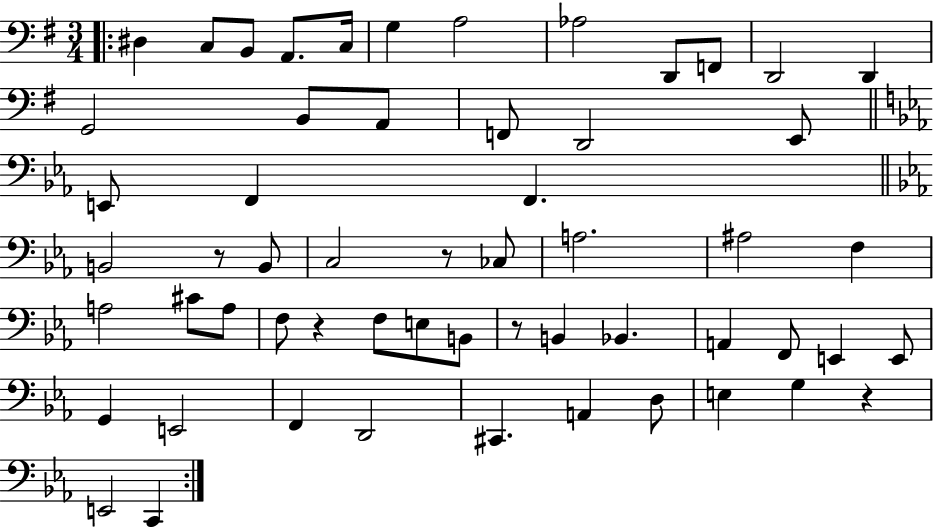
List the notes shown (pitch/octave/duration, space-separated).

D#3/q C3/e B2/e A2/e. C3/s G3/q A3/h Ab3/h D2/e F2/e D2/h D2/q G2/h B2/e A2/e F2/e D2/h E2/e E2/e F2/q F2/q. B2/h R/e B2/e C3/h R/e Cb3/e A3/h. A#3/h F3/q A3/h C#4/e A3/e F3/e R/q F3/e E3/e B2/e R/e B2/q Bb2/q. A2/q F2/e E2/q E2/e G2/q E2/h F2/q D2/h C#2/q. A2/q D3/e E3/q G3/q R/q E2/h C2/q